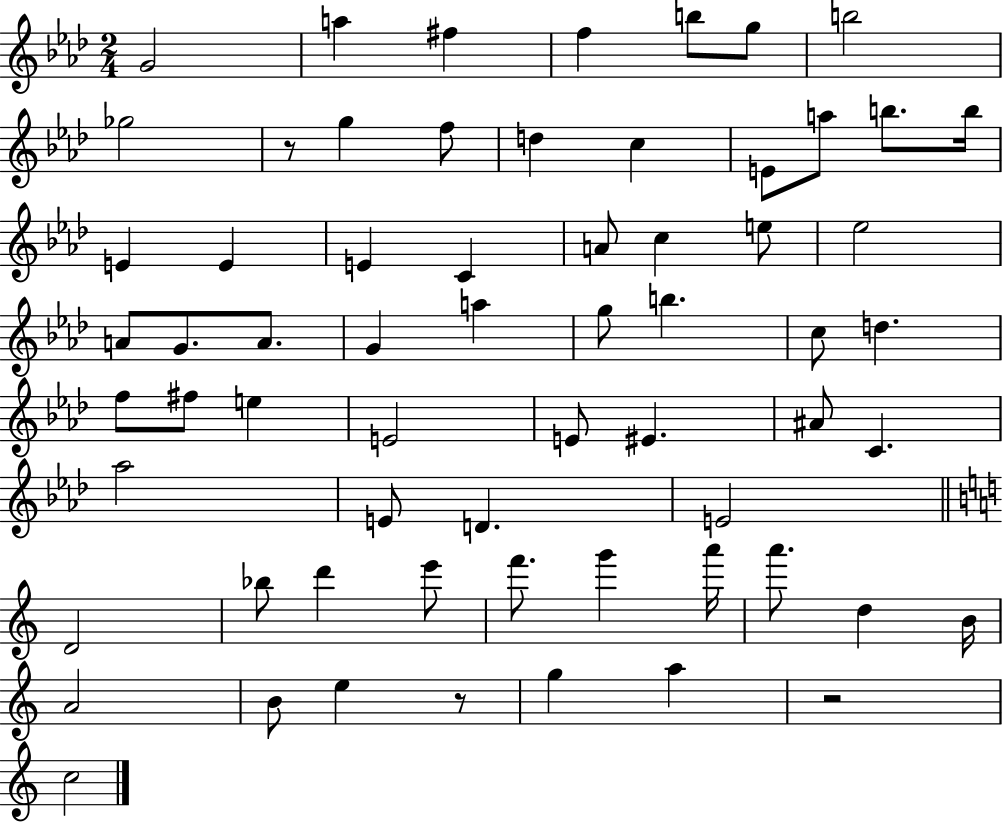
G4/h A5/q F#5/q F5/q B5/e G5/e B5/h Gb5/h R/e G5/q F5/e D5/q C5/q E4/e A5/e B5/e. B5/s E4/q E4/q E4/q C4/q A4/e C5/q E5/e Eb5/h A4/e G4/e. A4/e. G4/q A5/q G5/e B5/q. C5/e D5/q. F5/e F#5/e E5/q E4/h E4/e E#4/q. A#4/e C4/q. Ab5/h E4/e D4/q. E4/h D4/h Bb5/e D6/q E6/e F6/e. G6/q A6/s A6/e. D5/q B4/s A4/h B4/e E5/q R/e G5/q A5/q R/h C5/h